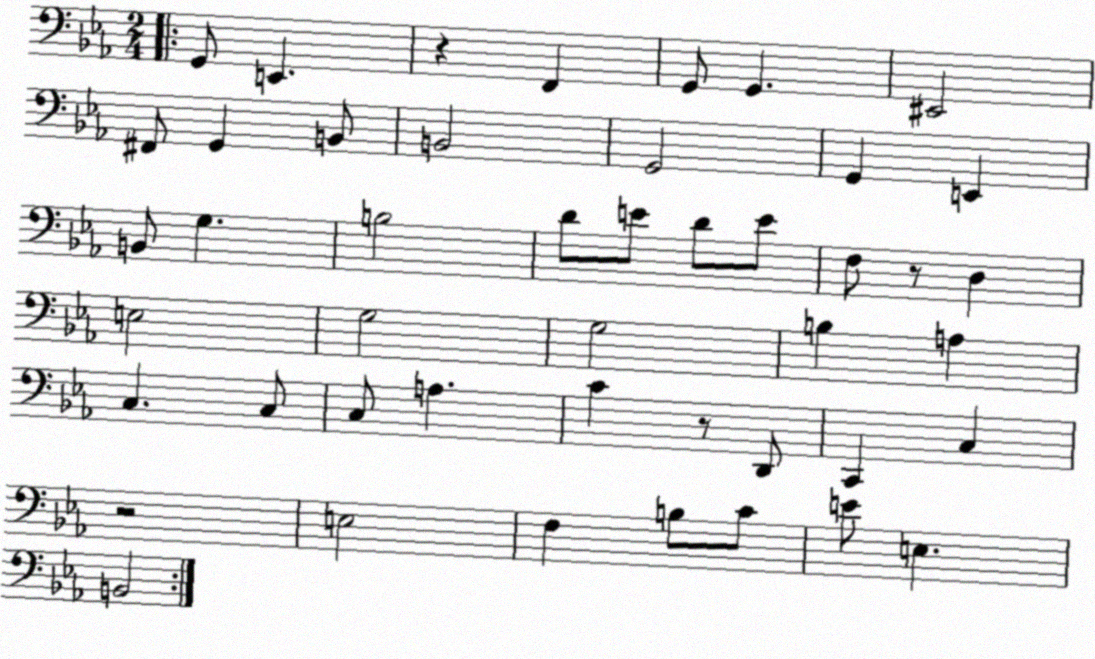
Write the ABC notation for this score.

X:1
T:
M:2/4
L:1/8
K:Eb clef=bass
|: G,, =E,,3 | z2 F,,2 | G,, G,,3 | ^E,,4 |
^F,, G,,2 =B,, | =B,,4 | G,,4 | G,,2 =E,,2 |
=B,, G,3 | =B,4 | D =E D =E | F, z D,2 |
=E,4 | G,4 | G,4 | =B,2 =A,2 |
C,3 C, | C, =A,3 | C2 z D,, | C,,2 C,2 |
z4 | =E,4 | F,2 =B, C | =E =E,3 |
=B,,4 :|